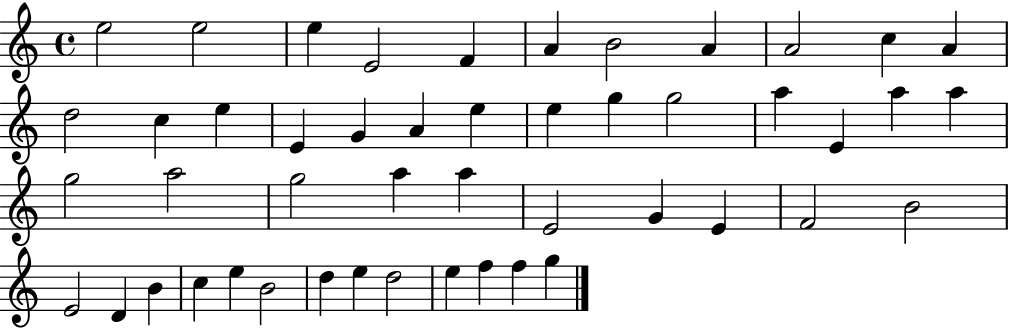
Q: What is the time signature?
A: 4/4